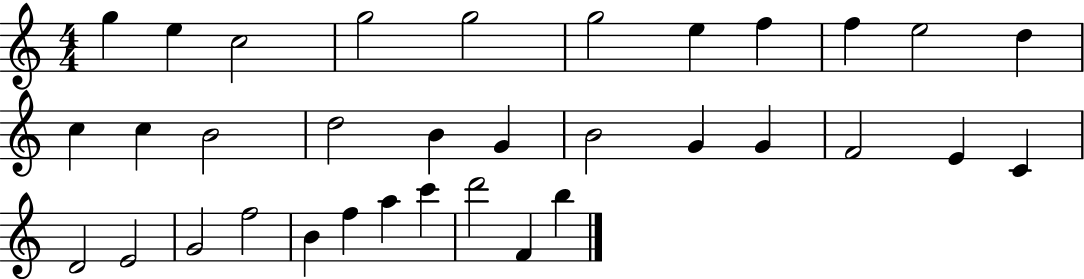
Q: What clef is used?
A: treble